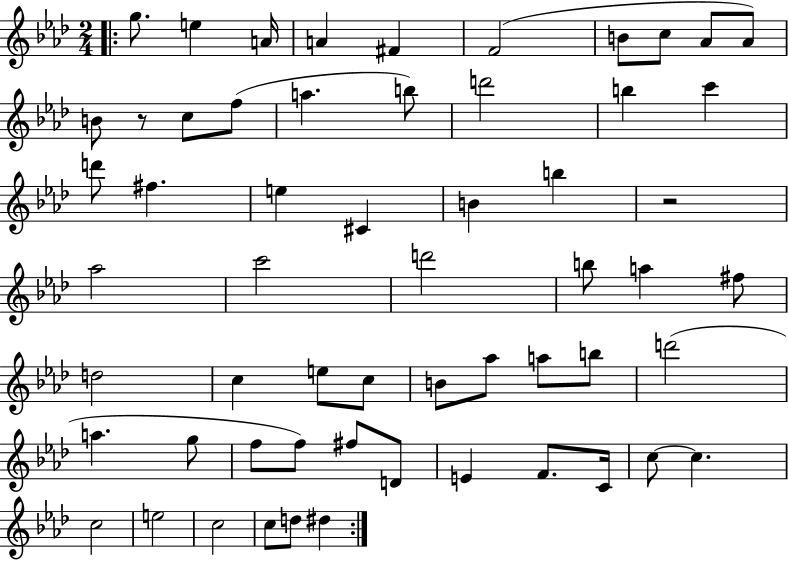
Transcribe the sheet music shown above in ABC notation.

X:1
T:
M:2/4
L:1/8
K:Ab
|: g3/2 =e2 =A/2 | =A2 ^F2 | (F4 | =B c A A) |
=B z c (f | =a3 =b) | =d'4 | =b2 c'2 |
=d' ^f3 | =e2 ^C2 | =B2 =b2 | z4 |
a4 | c'4 | =d'4 | =b =a2 ^f |
=d4 | c2 =e c | =B a =a =b | (=d'4 |
=a3 g | f f) ^f =D | =E2 F3/2 C/2 | c- c3 |
c4 | =e4 | c4 | c =d ^d2 :|